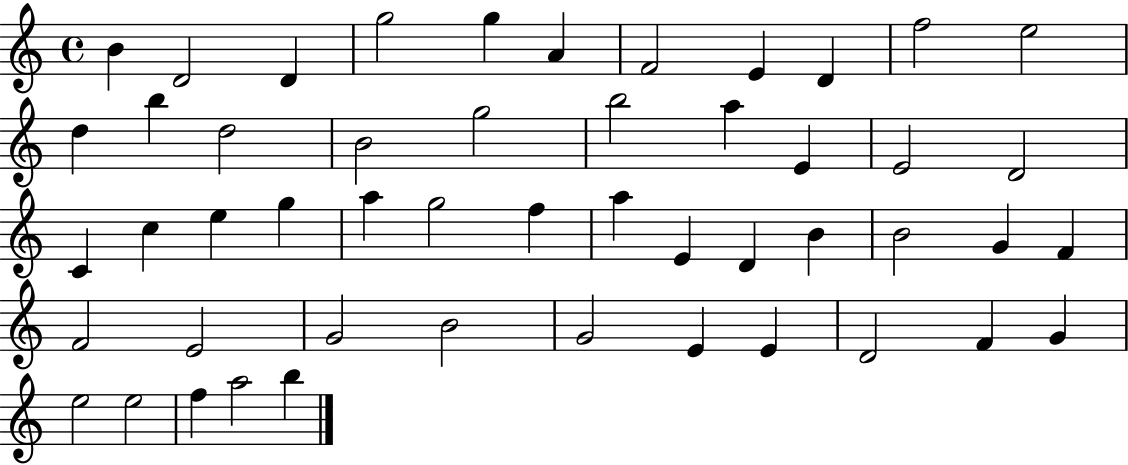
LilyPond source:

{
  \clef treble
  \time 4/4
  \defaultTimeSignature
  \key c \major
  b'4 d'2 d'4 | g''2 g''4 a'4 | f'2 e'4 d'4 | f''2 e''2 | \break d''4 b''4 d''2 | b'2 g''2 | b''2 a''4 e'4 | e'2 d'2 | \break c'4 c''4 e''4 g''4 | a''4 g''2 f''4 | a''4 e'4 d'4 b'4 | b'2 g'4 f'4 | \break f'2 e'2 | g'2 b'2 | g'2 e'4 e'4 | d'2 f'4 g'4 | \break e''2 e''2 | f''4 a''2 b''4 | \bar "|."
}